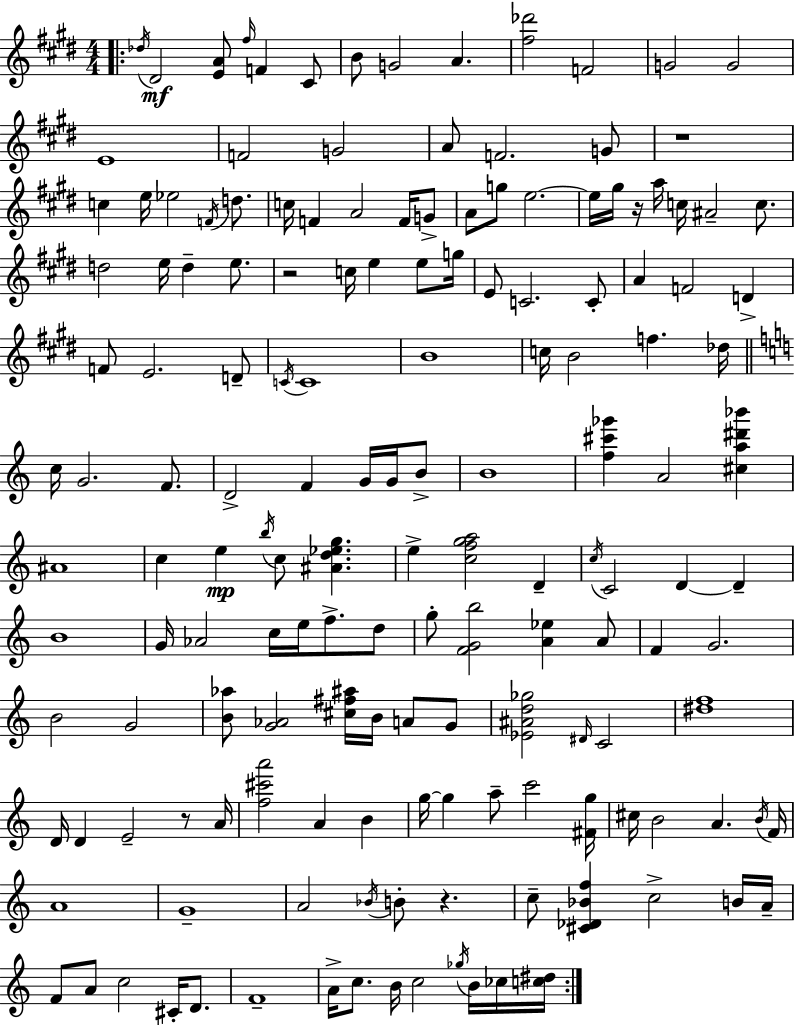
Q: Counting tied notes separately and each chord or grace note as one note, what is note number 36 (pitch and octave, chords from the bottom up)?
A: C5